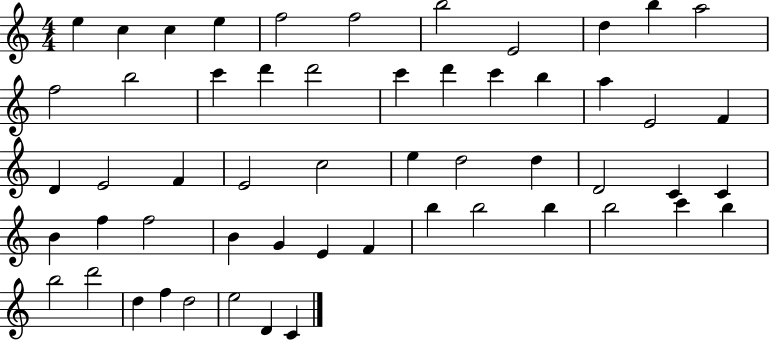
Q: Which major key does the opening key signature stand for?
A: C major